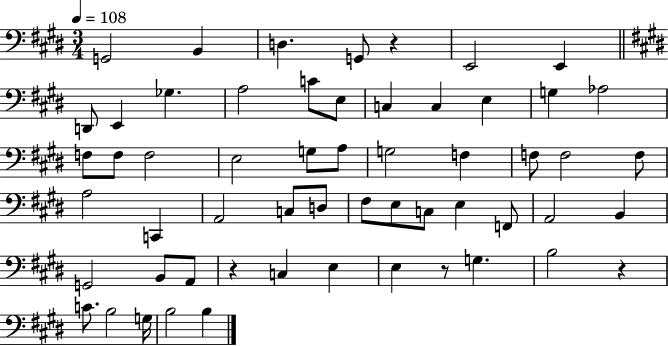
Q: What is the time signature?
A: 3/4